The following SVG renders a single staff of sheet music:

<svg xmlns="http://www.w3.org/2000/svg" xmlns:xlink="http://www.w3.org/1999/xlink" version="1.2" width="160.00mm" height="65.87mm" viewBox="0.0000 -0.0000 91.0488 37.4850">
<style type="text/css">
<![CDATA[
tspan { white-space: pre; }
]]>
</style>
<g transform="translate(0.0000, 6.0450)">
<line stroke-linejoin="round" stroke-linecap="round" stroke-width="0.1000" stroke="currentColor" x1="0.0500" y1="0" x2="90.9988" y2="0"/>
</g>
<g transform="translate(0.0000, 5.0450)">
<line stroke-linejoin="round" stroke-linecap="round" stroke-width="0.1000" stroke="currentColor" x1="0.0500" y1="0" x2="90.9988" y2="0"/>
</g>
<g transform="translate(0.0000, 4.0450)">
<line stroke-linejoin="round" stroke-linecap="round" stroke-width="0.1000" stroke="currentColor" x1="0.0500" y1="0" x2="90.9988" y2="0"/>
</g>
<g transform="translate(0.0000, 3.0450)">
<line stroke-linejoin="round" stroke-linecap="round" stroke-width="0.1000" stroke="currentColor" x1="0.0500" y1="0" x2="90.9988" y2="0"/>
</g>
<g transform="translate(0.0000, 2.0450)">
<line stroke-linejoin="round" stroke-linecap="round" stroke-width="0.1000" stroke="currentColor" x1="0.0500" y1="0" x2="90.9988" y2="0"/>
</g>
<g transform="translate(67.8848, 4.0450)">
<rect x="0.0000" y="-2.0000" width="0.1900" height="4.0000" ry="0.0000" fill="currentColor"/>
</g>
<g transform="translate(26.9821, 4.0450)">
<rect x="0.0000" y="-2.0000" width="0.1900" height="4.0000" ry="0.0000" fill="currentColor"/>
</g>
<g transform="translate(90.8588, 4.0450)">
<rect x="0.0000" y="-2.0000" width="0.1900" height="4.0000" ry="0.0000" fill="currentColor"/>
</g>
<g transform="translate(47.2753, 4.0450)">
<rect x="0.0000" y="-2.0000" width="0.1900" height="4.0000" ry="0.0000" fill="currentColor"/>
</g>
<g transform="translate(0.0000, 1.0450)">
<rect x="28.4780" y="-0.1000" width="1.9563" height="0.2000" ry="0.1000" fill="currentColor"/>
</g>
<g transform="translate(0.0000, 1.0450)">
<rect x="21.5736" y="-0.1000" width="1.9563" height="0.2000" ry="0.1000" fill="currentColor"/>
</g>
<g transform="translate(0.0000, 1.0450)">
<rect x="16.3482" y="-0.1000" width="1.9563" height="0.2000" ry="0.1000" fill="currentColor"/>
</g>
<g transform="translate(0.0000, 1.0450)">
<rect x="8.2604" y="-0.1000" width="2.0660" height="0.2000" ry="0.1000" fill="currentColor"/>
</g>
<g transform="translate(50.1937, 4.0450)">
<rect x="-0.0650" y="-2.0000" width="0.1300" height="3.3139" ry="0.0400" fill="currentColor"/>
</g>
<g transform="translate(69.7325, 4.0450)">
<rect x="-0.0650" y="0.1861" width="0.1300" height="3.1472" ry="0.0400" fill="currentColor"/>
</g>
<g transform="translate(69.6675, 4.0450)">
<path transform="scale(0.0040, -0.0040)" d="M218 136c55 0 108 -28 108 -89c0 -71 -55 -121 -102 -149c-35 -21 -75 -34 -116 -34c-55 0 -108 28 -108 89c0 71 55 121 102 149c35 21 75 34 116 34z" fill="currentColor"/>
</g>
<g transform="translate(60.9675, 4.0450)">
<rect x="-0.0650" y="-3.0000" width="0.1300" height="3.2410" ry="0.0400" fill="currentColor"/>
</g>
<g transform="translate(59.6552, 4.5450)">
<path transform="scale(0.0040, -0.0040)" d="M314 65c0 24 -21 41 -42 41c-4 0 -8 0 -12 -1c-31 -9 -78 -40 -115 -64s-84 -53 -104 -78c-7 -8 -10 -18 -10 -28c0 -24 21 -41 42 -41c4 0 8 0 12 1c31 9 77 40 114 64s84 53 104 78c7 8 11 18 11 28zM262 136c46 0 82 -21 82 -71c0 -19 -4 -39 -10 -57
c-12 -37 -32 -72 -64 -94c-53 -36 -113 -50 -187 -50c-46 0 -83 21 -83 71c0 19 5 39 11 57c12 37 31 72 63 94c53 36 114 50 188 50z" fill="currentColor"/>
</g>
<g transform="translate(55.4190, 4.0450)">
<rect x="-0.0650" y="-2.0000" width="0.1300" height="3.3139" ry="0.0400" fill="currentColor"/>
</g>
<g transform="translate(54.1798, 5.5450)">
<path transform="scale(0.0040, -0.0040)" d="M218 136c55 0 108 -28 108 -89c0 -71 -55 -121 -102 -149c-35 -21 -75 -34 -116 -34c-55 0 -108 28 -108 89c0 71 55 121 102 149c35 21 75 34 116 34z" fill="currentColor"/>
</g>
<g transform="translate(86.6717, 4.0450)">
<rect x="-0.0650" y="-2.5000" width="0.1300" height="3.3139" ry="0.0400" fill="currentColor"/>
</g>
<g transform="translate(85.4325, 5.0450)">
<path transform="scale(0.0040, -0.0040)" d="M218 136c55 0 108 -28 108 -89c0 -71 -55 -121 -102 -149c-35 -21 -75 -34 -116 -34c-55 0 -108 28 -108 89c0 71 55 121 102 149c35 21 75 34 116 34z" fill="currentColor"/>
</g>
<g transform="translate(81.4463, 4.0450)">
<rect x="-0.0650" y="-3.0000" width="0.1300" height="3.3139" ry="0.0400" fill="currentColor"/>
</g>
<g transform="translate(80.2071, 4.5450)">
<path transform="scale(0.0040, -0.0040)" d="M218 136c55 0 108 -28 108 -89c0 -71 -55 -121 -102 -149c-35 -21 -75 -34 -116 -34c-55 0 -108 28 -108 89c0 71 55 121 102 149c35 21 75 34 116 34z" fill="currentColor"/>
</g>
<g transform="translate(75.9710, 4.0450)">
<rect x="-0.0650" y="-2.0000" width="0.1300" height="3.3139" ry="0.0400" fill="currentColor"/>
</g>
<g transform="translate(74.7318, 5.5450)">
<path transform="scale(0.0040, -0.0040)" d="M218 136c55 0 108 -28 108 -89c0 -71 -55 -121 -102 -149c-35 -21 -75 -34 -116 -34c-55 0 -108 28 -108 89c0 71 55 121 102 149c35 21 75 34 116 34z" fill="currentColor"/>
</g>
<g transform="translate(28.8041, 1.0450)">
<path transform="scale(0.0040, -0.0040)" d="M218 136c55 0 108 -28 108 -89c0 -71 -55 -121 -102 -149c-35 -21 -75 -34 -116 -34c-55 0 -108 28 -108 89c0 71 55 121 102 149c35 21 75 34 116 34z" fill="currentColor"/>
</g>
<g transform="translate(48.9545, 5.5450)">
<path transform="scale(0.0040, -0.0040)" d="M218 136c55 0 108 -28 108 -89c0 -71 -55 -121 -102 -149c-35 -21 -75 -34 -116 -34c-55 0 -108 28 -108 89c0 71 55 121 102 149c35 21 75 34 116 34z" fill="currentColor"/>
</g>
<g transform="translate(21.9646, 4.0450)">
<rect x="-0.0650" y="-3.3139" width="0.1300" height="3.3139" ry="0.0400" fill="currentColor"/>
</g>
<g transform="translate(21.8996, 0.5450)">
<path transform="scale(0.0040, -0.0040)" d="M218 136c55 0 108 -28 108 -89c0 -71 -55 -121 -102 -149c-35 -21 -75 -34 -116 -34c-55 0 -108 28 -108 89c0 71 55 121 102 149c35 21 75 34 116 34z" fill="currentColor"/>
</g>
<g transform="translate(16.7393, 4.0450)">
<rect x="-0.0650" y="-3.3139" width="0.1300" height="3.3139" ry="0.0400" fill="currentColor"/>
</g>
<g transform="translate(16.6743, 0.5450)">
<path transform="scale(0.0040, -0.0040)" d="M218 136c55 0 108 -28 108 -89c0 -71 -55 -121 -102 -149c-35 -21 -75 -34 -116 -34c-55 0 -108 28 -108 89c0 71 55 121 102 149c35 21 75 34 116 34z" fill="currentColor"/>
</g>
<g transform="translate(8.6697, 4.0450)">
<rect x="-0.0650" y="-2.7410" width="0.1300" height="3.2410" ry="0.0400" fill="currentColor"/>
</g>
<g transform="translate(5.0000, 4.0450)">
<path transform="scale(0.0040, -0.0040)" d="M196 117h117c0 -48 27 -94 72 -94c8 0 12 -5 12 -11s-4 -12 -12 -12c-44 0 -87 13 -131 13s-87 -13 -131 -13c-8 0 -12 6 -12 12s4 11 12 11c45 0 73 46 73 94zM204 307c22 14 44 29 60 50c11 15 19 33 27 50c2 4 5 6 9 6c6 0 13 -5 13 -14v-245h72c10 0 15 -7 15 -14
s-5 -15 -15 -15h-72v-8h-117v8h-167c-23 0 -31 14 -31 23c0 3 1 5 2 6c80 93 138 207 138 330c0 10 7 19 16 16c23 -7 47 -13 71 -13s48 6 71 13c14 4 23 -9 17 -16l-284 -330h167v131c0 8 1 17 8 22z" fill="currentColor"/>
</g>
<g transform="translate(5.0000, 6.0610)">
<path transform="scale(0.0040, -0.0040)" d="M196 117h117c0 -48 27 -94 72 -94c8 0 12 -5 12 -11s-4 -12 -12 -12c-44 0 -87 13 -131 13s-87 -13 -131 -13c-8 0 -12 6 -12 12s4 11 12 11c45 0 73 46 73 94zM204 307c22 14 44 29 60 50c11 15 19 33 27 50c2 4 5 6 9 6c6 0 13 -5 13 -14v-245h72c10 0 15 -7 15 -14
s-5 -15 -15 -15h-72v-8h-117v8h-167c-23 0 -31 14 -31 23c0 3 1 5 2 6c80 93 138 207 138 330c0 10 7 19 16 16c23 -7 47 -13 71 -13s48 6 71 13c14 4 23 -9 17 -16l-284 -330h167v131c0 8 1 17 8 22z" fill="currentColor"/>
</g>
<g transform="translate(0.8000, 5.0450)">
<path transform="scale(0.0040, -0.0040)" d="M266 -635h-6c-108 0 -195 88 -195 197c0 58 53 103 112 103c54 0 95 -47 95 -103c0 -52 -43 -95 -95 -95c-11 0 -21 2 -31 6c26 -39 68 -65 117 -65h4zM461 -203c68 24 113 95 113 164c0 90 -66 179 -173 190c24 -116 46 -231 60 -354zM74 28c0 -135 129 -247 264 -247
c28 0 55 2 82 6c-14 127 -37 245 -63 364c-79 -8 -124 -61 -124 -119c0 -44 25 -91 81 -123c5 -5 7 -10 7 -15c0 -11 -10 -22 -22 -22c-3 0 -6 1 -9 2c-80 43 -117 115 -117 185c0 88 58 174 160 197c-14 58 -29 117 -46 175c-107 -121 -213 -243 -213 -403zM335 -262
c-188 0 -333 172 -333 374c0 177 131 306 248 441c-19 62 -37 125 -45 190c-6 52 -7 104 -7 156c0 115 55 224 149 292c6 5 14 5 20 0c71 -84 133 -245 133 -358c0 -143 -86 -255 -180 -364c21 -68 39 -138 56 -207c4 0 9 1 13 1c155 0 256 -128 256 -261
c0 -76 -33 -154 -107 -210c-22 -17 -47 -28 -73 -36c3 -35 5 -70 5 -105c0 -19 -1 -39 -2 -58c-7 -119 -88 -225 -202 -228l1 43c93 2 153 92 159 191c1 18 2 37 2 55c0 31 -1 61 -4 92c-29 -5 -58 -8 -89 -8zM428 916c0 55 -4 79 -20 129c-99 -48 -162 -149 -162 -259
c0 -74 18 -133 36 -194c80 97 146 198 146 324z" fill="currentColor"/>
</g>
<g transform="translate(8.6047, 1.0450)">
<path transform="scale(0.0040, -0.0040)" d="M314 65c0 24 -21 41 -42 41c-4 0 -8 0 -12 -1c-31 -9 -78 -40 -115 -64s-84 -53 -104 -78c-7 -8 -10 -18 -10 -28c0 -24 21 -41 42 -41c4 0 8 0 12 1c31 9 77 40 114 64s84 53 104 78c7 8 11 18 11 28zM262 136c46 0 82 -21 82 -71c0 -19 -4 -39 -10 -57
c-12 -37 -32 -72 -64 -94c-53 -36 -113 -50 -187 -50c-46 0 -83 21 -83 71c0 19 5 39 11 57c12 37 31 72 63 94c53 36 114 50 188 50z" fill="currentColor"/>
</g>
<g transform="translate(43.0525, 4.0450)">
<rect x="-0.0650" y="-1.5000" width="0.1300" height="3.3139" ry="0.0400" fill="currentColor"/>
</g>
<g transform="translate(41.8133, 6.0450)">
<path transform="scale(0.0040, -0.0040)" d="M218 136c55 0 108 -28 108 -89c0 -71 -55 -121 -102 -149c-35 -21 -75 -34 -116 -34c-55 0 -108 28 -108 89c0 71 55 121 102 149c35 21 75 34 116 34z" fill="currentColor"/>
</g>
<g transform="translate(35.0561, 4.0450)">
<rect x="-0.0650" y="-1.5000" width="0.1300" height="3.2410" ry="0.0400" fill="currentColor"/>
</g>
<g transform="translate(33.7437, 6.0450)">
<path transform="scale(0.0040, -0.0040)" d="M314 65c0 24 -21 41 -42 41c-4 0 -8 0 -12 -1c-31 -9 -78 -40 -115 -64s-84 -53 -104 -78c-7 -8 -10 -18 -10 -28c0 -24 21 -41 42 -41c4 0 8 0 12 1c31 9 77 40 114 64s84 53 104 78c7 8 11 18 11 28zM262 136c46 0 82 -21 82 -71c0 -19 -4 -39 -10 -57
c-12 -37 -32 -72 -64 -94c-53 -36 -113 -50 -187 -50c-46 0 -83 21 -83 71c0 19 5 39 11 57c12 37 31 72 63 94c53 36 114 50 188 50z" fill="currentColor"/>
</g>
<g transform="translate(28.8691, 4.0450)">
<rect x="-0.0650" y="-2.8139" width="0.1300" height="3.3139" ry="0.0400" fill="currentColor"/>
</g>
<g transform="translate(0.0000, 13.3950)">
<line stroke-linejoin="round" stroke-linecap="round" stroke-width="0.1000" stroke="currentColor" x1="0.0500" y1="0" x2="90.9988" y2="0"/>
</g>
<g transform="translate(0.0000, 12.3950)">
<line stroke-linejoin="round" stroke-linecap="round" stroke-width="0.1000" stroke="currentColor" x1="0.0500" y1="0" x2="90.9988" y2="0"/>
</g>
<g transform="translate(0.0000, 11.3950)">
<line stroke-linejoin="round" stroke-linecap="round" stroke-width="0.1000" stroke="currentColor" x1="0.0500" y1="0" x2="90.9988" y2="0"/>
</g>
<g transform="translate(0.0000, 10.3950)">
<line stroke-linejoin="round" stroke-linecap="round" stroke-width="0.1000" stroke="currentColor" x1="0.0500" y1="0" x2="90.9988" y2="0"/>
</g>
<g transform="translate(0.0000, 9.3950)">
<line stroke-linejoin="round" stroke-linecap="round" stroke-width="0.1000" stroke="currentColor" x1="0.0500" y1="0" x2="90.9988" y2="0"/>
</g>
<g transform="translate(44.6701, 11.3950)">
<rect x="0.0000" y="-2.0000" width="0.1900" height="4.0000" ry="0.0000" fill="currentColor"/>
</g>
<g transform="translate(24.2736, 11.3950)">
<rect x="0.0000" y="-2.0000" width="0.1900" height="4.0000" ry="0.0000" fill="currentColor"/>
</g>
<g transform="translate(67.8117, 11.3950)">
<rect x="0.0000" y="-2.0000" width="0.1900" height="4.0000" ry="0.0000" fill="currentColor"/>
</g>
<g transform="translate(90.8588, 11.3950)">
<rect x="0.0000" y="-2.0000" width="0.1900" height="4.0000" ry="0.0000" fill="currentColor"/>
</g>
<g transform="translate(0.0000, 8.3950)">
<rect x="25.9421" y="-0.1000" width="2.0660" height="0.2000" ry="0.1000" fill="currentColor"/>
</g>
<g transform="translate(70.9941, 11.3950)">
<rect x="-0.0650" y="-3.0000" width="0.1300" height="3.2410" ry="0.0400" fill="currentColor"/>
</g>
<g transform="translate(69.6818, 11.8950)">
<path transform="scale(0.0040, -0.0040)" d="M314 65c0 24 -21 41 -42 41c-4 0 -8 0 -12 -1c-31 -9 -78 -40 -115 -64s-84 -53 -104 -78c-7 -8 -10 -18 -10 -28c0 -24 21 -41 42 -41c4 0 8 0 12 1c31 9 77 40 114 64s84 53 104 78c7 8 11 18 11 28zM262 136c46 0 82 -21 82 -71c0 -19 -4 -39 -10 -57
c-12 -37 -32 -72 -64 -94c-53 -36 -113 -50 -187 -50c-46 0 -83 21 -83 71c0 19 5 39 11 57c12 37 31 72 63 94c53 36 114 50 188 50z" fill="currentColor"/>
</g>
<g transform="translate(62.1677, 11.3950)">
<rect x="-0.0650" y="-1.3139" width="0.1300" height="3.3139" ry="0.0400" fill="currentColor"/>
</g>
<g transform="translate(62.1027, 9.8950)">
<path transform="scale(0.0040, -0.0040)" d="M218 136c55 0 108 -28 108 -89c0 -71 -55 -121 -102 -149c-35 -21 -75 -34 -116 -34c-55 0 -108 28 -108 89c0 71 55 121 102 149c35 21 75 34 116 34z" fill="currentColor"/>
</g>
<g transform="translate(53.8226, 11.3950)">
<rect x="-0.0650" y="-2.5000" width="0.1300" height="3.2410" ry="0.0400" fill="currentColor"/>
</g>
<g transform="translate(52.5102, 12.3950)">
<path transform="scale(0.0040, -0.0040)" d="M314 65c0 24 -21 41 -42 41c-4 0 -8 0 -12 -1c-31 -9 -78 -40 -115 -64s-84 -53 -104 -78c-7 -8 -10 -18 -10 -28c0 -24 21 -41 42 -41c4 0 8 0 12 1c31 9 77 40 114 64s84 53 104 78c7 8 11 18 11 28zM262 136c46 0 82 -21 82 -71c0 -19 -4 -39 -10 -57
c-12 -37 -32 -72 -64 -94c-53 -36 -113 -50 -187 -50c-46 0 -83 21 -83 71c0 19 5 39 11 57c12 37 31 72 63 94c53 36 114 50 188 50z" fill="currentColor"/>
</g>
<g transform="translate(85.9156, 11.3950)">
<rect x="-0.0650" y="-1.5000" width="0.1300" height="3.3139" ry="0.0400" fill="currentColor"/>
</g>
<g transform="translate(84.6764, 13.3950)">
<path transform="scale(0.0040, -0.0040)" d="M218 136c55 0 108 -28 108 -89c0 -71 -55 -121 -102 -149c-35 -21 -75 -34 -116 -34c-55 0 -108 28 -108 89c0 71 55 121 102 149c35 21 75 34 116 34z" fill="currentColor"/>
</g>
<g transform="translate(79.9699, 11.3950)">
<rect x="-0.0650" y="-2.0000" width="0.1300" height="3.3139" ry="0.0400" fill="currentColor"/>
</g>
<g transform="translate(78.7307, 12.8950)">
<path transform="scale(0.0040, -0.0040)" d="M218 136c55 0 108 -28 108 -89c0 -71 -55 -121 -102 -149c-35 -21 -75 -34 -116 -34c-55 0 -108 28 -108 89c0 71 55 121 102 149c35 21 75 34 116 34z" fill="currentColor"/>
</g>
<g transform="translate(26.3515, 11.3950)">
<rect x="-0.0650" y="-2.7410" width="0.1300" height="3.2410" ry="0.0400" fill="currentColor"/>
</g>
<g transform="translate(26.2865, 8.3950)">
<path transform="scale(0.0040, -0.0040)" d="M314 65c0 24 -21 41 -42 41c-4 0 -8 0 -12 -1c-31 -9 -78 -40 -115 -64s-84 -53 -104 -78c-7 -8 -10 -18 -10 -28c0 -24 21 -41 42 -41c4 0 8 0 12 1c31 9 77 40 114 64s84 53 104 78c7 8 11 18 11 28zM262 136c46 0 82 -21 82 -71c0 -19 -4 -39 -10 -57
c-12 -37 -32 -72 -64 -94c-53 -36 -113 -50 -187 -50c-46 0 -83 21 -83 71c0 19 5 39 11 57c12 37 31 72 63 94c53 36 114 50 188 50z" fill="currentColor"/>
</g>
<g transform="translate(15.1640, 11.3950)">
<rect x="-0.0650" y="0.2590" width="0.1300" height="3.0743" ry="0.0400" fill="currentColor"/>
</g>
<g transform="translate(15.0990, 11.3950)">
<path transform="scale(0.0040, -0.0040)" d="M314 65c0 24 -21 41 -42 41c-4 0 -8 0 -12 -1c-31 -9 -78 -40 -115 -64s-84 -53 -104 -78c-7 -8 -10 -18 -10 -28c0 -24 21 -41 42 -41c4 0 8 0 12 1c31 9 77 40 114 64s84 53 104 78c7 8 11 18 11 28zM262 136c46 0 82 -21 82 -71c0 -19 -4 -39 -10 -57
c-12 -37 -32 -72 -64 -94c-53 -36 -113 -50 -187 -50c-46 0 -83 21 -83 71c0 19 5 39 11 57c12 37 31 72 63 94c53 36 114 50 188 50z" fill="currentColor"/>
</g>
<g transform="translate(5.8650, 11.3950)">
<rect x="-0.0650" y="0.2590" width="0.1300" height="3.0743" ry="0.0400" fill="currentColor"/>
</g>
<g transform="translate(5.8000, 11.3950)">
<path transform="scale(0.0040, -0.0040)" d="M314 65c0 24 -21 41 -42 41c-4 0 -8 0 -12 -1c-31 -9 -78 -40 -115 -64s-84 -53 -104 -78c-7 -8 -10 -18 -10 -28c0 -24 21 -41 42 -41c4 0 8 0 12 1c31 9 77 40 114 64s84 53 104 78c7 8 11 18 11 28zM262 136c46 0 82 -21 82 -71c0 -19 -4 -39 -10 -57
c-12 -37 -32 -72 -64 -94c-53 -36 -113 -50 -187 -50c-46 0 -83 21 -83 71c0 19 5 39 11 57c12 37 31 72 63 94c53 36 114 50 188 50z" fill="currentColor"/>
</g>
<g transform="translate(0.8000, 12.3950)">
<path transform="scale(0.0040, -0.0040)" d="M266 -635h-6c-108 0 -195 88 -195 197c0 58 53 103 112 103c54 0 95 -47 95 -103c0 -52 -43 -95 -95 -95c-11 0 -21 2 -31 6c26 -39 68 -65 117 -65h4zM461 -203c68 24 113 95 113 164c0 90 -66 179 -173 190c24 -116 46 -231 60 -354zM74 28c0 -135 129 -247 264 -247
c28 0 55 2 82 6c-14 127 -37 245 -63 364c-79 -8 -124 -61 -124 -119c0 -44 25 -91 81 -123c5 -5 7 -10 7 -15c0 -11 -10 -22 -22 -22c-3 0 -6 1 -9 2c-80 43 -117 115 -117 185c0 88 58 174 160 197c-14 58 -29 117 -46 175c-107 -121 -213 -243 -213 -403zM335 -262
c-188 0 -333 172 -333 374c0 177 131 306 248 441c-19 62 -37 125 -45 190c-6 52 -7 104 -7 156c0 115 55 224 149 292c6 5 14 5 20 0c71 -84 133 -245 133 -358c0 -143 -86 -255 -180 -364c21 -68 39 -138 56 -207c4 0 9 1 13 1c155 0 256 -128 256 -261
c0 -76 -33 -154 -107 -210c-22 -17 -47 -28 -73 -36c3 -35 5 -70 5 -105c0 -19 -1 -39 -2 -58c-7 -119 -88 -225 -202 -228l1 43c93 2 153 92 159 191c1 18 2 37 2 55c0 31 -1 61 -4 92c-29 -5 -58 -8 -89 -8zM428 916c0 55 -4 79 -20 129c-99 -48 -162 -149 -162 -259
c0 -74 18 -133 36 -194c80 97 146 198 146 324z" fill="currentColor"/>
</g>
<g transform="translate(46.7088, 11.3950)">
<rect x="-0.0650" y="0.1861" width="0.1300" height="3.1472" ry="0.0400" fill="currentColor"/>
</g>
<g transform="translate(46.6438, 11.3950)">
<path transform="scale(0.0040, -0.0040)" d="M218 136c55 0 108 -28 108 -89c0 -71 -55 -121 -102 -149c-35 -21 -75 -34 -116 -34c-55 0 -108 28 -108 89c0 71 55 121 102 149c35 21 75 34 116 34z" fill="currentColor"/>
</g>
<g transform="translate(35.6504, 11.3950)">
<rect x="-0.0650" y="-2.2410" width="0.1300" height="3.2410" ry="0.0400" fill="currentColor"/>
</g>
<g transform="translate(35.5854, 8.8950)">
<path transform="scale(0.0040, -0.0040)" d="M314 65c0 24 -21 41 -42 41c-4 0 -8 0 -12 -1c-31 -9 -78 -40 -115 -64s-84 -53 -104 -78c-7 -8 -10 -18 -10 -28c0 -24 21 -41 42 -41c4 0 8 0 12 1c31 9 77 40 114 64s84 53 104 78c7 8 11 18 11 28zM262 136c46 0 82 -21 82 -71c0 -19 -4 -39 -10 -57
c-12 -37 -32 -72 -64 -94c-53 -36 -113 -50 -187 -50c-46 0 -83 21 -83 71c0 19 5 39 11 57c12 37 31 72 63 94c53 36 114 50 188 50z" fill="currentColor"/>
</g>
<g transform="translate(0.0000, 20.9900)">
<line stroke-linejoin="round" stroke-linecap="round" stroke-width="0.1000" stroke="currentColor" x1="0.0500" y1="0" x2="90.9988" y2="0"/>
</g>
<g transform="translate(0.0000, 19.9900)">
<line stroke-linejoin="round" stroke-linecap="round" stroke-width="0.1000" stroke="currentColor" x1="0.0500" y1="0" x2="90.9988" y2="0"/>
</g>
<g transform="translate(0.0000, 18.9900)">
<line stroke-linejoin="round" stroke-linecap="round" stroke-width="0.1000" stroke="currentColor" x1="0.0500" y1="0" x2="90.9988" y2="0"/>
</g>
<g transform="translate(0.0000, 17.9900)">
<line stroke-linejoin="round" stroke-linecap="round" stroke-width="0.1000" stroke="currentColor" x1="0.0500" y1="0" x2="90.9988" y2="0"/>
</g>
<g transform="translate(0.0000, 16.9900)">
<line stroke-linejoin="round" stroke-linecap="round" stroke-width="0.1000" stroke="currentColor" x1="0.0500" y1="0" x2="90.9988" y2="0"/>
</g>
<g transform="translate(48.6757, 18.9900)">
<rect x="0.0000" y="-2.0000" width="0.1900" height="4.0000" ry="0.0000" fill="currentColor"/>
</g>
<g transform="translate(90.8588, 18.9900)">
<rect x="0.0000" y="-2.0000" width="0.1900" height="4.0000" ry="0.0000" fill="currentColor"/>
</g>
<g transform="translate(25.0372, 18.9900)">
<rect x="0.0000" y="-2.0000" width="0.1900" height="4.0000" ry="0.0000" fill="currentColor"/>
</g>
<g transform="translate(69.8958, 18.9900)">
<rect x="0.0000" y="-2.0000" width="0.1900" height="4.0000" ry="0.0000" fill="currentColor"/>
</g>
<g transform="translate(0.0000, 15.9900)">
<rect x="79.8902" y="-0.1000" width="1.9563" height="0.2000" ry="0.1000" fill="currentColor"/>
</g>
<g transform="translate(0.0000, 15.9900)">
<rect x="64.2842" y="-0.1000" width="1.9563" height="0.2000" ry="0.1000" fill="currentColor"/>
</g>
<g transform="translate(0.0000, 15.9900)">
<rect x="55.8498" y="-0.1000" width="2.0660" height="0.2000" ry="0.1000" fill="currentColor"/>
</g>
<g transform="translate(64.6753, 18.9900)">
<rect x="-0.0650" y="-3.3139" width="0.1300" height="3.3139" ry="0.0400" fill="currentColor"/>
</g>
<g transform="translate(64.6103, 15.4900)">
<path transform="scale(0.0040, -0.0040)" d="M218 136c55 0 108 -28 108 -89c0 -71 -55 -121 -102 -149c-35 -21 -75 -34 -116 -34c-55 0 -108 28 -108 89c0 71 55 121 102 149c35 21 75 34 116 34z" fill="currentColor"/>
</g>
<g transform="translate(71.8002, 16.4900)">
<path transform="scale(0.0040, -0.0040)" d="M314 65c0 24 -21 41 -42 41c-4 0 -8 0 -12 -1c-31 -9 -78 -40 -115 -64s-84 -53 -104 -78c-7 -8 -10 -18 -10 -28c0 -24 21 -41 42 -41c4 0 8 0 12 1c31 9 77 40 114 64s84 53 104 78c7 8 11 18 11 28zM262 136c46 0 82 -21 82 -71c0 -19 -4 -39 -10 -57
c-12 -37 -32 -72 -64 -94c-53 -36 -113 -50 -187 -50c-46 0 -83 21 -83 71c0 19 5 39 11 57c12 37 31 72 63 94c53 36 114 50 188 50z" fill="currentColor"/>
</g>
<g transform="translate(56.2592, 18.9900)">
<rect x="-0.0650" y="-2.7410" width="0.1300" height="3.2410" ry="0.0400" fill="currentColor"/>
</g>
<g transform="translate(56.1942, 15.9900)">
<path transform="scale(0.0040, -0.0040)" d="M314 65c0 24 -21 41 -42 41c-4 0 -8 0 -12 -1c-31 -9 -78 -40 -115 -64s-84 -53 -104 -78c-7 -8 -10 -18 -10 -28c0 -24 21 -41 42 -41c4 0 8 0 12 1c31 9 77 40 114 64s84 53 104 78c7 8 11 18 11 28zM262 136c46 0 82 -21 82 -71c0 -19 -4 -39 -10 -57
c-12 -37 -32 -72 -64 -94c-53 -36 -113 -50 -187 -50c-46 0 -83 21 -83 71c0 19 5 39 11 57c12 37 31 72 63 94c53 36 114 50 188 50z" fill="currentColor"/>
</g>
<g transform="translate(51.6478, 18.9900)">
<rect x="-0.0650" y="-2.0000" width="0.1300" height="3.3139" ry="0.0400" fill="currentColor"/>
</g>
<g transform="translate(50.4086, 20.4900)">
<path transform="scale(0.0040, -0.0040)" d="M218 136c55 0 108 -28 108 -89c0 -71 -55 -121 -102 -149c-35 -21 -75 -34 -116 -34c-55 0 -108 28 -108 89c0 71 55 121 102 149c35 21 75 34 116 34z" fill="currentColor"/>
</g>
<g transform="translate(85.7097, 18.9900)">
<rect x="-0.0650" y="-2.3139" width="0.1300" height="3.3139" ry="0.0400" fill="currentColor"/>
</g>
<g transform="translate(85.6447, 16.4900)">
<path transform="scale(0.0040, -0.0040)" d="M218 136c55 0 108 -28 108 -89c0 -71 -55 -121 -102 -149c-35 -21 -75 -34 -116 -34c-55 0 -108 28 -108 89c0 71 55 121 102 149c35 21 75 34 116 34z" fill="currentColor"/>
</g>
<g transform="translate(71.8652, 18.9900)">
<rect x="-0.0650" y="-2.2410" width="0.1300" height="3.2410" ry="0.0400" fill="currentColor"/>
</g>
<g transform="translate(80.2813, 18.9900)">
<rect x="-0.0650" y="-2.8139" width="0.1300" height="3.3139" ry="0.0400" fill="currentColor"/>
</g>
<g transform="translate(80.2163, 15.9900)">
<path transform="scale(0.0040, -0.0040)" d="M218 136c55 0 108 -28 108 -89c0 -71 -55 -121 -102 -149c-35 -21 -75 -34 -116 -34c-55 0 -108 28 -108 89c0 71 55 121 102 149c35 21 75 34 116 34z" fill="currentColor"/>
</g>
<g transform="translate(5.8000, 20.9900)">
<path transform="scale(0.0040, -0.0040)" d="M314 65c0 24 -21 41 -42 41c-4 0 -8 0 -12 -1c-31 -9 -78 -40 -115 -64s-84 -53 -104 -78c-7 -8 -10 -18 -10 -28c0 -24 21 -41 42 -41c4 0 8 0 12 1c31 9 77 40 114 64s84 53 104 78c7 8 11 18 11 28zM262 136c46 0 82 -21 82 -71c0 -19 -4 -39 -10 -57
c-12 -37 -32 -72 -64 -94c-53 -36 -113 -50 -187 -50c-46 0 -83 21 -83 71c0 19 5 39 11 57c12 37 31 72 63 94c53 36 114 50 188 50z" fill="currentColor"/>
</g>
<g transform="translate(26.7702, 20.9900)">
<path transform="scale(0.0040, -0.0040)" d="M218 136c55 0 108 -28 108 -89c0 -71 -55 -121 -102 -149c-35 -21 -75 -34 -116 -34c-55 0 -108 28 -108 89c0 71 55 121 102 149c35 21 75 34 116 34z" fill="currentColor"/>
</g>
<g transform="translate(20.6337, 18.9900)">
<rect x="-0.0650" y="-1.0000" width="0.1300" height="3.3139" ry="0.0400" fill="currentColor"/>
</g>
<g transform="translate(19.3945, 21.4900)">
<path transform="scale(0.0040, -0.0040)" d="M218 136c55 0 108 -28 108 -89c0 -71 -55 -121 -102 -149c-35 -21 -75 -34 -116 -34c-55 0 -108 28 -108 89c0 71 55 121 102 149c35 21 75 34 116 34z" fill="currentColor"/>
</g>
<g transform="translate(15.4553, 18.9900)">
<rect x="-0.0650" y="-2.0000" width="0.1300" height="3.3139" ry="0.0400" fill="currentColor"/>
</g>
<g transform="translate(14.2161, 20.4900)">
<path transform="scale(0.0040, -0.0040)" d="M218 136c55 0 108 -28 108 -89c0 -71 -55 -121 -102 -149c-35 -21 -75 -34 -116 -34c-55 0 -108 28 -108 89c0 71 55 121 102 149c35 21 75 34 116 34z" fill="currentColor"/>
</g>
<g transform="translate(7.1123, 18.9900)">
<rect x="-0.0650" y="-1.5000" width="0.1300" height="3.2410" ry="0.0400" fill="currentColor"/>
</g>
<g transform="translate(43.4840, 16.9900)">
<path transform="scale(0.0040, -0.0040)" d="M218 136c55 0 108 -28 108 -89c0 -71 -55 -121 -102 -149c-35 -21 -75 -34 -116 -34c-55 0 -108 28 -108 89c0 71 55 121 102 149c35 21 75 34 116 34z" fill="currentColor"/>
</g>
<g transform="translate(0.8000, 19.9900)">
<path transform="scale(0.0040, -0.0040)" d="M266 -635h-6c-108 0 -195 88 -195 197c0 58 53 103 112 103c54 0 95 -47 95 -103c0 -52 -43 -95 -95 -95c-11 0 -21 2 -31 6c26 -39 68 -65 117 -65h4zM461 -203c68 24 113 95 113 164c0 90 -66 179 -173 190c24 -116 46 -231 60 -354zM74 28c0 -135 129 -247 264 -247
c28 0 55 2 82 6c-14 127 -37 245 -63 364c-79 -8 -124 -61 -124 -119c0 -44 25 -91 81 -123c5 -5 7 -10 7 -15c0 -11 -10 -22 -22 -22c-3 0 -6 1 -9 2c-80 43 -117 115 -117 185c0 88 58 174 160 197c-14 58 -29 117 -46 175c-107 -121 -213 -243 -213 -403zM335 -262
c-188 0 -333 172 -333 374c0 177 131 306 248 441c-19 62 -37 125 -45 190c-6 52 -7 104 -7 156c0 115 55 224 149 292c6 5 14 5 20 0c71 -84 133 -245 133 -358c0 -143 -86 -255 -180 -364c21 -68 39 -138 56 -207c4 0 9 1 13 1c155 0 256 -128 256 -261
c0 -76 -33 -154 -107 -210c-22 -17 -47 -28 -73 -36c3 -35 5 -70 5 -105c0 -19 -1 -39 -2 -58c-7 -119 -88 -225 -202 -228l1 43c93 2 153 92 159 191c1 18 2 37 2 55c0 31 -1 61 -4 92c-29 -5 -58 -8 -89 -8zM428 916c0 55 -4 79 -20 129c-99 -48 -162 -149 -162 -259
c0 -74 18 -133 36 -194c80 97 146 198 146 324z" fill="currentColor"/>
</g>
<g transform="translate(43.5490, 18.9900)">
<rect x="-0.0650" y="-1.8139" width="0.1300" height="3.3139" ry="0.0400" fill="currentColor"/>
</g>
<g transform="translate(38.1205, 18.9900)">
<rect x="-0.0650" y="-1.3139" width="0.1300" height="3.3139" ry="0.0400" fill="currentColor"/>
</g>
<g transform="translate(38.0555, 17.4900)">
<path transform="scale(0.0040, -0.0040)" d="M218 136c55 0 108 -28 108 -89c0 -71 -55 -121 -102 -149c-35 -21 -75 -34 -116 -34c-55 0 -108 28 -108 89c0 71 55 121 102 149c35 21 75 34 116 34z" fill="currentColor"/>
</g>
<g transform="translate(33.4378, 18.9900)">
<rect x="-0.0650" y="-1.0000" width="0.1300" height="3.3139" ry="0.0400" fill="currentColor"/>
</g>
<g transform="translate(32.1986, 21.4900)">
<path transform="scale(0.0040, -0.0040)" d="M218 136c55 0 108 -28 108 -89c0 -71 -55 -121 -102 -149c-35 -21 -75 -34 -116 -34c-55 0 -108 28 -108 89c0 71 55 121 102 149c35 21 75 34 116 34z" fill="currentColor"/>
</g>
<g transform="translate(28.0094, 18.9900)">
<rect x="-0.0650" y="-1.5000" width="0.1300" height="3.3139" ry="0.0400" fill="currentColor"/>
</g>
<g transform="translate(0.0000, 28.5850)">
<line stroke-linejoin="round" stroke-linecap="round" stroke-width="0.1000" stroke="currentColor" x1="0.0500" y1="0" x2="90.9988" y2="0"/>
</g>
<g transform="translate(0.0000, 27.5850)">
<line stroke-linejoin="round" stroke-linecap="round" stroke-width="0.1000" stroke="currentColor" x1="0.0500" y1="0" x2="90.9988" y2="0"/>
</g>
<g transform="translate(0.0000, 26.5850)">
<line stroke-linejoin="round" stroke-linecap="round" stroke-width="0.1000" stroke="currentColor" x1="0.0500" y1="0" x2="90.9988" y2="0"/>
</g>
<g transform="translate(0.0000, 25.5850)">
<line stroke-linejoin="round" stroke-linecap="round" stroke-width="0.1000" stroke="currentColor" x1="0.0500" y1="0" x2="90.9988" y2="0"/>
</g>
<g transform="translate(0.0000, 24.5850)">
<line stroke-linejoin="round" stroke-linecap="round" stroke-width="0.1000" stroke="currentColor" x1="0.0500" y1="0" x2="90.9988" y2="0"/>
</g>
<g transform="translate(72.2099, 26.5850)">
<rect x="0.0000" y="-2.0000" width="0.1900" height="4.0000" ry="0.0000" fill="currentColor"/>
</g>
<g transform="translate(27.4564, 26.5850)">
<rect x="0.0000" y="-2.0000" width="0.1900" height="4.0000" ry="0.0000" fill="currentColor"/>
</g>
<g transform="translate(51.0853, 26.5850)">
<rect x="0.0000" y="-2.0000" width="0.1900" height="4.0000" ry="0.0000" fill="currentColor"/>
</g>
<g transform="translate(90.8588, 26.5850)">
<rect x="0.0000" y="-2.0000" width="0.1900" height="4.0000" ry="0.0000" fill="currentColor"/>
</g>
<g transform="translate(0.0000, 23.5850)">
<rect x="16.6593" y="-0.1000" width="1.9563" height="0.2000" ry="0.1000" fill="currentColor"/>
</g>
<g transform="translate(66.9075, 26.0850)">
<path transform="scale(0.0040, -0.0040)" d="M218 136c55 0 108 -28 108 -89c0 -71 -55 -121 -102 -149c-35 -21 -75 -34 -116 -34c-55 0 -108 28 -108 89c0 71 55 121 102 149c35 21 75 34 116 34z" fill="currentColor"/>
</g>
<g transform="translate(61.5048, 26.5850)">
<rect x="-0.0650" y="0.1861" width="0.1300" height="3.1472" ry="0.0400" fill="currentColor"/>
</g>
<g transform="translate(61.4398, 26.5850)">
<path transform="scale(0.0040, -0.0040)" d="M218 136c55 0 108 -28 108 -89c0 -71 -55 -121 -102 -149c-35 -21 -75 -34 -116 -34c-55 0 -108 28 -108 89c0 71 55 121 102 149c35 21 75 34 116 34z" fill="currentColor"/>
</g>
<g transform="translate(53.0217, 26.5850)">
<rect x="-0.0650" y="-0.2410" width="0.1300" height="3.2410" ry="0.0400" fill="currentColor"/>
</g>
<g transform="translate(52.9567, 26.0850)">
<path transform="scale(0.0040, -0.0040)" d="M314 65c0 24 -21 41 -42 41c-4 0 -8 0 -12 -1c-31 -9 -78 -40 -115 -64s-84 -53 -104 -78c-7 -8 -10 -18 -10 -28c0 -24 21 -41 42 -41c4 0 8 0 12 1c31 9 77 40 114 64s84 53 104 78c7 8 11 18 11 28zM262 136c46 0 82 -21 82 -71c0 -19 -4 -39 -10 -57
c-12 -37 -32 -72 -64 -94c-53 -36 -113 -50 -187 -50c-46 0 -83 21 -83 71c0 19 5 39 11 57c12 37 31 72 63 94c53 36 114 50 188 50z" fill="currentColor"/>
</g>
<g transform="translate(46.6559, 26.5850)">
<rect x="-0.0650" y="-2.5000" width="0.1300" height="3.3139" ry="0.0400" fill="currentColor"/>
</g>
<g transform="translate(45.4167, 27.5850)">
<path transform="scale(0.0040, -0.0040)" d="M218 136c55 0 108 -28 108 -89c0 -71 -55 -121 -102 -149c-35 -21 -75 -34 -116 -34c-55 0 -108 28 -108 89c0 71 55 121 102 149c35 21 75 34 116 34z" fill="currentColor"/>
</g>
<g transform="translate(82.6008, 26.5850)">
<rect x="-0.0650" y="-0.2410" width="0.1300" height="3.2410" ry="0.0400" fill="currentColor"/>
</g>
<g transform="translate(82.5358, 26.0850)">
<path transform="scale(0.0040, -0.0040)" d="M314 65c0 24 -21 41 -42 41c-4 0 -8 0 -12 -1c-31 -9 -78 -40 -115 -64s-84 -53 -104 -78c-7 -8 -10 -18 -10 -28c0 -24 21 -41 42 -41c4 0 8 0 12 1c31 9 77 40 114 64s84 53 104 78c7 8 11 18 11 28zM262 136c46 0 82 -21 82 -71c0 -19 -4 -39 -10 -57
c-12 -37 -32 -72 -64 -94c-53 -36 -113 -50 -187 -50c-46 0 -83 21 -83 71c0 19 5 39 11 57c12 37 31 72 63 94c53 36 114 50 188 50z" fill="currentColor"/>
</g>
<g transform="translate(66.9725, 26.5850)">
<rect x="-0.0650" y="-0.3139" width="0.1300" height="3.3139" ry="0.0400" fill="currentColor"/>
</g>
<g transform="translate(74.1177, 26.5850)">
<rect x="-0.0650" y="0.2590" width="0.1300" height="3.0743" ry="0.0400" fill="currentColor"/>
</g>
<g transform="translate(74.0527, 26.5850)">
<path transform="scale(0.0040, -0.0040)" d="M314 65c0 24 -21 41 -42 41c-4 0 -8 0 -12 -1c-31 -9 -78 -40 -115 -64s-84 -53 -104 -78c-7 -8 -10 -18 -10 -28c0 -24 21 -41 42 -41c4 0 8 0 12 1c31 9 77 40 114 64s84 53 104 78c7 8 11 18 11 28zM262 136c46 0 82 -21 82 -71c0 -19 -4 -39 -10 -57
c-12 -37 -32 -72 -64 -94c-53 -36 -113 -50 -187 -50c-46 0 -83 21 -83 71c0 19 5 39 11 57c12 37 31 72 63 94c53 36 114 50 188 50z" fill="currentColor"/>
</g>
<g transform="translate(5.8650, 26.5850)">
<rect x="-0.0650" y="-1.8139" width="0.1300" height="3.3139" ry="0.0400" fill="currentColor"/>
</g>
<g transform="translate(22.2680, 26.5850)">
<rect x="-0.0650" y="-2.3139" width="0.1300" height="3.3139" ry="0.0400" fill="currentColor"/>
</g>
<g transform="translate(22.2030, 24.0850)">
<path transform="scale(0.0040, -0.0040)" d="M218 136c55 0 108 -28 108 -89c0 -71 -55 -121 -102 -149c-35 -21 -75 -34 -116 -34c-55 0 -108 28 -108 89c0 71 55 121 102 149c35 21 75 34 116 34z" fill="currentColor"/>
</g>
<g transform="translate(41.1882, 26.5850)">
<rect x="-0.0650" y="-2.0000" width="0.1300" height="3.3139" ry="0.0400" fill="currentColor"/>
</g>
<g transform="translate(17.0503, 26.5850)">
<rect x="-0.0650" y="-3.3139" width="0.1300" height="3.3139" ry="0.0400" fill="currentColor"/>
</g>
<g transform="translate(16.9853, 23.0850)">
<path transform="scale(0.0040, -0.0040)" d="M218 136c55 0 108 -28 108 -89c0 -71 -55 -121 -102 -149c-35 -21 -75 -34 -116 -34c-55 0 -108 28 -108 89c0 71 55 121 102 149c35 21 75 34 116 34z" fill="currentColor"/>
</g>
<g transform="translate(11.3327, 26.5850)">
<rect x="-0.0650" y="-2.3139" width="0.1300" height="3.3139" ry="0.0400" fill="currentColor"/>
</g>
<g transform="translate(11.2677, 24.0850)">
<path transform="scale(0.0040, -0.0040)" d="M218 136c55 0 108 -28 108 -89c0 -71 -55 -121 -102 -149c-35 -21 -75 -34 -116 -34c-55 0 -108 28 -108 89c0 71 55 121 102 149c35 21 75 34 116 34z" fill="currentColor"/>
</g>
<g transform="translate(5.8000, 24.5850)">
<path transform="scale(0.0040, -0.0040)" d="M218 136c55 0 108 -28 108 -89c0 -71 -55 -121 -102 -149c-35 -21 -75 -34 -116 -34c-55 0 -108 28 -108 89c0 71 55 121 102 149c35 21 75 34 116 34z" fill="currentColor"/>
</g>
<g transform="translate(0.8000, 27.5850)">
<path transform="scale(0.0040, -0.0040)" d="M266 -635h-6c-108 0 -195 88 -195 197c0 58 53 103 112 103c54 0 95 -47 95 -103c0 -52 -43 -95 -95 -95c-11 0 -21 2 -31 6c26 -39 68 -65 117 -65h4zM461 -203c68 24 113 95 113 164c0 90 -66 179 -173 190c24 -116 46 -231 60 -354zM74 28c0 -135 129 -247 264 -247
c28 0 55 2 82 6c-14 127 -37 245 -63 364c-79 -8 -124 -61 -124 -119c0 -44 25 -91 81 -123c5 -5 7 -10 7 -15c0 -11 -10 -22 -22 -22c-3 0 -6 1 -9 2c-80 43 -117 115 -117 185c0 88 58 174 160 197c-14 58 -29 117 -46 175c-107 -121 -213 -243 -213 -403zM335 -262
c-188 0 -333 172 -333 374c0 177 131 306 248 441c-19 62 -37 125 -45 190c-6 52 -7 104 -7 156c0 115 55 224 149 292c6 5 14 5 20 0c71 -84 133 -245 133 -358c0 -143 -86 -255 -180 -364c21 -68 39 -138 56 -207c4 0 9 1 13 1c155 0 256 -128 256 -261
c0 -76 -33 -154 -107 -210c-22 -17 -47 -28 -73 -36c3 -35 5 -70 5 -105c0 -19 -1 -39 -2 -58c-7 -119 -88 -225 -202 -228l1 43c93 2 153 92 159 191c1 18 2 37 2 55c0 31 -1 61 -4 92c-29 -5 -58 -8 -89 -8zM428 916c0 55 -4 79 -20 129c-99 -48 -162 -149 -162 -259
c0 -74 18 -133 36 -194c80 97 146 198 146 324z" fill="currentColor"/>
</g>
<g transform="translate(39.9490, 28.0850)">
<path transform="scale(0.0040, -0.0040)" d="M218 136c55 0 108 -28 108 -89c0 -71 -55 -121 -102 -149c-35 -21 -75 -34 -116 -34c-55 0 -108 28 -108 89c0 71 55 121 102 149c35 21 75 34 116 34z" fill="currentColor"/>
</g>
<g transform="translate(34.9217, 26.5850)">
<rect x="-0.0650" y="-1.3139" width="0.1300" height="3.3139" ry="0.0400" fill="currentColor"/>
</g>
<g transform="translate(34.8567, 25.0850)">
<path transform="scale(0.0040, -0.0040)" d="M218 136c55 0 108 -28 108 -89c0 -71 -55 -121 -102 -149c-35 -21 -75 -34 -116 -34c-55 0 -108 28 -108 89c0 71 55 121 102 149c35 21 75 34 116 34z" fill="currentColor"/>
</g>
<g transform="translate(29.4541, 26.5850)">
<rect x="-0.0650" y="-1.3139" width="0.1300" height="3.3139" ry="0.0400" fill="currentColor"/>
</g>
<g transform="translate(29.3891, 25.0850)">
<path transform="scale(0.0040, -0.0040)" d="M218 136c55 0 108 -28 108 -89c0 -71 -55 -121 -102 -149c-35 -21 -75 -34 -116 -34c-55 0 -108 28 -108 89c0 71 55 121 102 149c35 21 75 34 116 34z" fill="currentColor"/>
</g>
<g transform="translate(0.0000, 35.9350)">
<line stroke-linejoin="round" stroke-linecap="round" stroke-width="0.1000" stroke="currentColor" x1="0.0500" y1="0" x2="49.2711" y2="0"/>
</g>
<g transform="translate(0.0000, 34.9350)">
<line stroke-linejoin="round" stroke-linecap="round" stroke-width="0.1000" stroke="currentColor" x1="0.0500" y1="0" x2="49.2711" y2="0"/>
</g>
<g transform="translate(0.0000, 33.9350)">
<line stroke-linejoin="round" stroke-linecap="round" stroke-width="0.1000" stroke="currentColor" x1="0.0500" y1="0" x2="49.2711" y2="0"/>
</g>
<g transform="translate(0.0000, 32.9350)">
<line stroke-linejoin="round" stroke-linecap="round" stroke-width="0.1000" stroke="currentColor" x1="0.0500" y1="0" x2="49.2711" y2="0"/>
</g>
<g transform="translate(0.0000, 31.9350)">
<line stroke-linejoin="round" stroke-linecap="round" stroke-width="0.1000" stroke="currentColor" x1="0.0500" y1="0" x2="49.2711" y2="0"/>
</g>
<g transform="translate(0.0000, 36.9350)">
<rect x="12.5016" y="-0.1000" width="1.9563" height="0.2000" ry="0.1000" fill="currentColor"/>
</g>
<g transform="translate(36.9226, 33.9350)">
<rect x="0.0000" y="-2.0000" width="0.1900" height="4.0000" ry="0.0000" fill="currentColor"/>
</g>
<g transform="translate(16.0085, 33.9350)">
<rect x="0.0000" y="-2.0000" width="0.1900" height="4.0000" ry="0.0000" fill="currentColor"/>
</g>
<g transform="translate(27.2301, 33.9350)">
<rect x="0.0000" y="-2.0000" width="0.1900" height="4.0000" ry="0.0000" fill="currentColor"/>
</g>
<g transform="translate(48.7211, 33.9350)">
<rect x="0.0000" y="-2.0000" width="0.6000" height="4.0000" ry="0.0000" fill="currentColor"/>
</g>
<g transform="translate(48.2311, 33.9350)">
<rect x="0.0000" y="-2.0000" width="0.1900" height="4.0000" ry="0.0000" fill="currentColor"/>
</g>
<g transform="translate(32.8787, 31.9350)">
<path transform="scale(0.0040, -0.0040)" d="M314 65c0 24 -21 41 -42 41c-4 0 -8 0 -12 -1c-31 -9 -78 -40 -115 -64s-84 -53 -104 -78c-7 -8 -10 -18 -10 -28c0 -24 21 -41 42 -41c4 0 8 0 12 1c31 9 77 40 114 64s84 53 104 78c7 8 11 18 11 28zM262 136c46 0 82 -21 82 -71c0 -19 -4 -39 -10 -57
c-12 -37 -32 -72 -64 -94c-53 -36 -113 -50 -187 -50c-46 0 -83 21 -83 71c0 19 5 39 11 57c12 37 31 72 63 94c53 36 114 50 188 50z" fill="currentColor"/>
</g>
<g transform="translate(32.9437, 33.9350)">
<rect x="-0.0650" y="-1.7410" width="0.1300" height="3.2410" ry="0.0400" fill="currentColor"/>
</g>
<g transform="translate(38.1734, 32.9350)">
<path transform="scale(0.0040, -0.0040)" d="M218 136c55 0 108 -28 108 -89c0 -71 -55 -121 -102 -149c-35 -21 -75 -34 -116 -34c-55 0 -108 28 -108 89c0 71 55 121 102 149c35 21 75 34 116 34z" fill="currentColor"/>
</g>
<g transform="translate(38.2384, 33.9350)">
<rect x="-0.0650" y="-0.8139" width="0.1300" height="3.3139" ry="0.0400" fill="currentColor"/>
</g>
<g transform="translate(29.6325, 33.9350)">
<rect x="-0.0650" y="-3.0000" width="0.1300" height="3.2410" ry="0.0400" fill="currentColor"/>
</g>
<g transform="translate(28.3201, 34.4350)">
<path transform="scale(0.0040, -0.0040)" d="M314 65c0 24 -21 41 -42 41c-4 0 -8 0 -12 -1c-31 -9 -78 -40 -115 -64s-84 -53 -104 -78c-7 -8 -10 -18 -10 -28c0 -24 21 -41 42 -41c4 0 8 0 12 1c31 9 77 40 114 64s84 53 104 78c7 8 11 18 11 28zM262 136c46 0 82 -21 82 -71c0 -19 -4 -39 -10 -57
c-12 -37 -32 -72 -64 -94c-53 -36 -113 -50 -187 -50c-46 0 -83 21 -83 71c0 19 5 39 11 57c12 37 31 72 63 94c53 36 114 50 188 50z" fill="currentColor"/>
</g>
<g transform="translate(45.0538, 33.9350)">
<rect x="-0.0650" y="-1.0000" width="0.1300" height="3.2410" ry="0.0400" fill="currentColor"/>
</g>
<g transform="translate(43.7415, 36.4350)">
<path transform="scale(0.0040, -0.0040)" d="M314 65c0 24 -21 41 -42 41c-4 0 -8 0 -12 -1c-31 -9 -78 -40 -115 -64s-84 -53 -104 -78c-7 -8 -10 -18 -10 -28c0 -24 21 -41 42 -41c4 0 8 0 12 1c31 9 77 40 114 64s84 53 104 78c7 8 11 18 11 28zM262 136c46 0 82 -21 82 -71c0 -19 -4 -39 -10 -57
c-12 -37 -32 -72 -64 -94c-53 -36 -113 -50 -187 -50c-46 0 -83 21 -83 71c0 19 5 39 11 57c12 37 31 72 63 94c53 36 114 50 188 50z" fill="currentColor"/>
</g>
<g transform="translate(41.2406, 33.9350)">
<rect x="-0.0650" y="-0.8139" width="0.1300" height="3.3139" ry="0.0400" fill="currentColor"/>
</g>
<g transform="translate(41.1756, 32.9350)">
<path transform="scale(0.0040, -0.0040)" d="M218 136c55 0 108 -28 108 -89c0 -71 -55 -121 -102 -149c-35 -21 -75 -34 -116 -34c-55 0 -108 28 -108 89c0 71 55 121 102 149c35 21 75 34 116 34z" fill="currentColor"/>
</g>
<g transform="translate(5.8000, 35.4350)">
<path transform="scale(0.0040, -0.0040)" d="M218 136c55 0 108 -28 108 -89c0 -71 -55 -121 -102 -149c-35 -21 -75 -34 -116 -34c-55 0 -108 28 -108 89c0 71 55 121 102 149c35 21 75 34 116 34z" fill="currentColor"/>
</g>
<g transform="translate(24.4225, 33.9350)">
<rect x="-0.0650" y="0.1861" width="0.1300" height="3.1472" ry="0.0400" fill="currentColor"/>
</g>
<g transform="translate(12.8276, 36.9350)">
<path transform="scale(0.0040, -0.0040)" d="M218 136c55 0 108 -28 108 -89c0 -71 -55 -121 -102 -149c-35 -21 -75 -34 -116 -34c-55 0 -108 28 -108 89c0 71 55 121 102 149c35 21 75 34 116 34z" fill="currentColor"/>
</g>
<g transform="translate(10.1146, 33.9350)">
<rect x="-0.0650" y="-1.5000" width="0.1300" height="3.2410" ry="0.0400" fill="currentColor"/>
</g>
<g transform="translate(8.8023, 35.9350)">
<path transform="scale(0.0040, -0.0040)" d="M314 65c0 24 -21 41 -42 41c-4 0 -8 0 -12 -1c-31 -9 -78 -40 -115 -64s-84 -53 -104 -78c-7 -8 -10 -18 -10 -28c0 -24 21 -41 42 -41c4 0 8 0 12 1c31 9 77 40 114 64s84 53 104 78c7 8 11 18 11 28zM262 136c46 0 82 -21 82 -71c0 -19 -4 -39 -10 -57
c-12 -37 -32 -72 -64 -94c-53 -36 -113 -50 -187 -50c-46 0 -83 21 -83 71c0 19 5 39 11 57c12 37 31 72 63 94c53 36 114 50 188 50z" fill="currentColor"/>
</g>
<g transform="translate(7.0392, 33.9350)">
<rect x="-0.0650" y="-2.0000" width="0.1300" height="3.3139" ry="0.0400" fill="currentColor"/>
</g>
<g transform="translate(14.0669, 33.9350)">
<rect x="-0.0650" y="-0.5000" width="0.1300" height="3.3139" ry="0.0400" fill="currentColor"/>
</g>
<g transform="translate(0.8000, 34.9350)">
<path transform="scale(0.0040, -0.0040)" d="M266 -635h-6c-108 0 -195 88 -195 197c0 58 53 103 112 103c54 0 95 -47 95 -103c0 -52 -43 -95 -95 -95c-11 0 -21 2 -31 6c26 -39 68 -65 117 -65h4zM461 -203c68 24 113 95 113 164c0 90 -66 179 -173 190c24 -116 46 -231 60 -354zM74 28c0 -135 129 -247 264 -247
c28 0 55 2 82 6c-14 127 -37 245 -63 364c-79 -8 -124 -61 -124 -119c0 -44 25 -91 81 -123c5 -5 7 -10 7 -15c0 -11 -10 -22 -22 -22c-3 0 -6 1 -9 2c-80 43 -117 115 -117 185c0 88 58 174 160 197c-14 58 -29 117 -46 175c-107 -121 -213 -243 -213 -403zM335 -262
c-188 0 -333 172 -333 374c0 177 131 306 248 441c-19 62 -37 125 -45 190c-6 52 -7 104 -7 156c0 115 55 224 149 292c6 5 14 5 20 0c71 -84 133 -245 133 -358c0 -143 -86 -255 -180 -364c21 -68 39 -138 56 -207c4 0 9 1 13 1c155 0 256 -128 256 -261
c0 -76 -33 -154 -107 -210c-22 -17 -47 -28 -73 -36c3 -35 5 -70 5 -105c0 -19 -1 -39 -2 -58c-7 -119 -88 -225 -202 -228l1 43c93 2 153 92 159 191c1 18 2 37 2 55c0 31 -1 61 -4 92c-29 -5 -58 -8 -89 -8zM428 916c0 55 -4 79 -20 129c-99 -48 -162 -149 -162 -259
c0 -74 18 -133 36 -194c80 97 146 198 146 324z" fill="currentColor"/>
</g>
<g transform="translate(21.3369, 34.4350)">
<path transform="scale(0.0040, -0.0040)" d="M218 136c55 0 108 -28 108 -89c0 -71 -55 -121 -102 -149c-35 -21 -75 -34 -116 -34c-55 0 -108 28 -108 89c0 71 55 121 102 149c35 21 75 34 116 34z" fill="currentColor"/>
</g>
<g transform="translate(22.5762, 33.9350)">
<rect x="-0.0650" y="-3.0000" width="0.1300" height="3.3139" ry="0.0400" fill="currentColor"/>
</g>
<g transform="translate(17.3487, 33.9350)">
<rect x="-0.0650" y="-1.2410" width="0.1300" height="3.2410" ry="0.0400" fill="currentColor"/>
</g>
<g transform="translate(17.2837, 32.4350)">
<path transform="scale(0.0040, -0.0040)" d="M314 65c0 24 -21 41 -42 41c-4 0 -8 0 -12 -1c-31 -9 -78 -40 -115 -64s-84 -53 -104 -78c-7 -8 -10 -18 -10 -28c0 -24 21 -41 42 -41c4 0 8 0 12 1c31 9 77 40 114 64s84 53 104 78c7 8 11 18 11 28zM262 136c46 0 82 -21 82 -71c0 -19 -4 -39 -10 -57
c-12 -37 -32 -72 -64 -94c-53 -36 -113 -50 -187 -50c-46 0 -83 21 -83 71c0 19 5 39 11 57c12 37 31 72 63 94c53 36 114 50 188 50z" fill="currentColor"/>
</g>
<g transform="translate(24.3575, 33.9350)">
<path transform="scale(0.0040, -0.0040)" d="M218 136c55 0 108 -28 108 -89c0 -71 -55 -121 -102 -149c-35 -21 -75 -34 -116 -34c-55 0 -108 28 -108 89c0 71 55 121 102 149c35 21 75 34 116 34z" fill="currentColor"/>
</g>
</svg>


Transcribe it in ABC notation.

X:1
T:
M:4/4
L:1/8
K:C
a4 b2 b2 | a2 E4 E2 | F2 F2 A4 | B2 F2 A2 G2 |
B4 B4 | a4 g4 | B2 G4 e2 | A4 F2 E2 |
E4 F2 D2 | E2 D2 e2 f2 | F2 a4 b2 | g4 a2 g2 |
f2 g2 b2 g2 | e2 e2 F2 G2 | c4 B2 c2 | B4 c4 |
F2 E4 C2 | e4 A2 B2 | A4 f4 | d2 d2 D4 |]